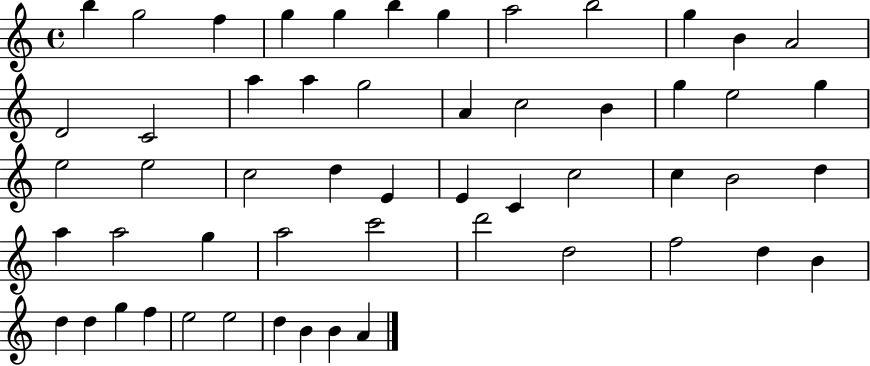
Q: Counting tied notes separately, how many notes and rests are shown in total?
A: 54